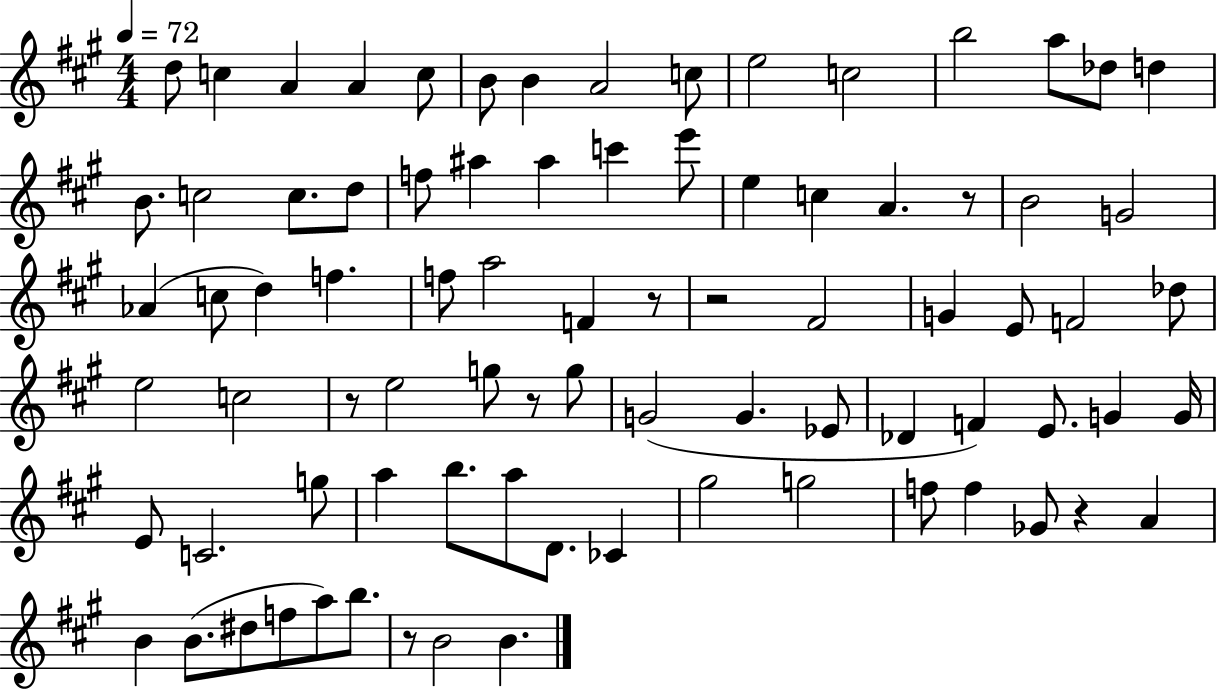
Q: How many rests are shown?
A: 7